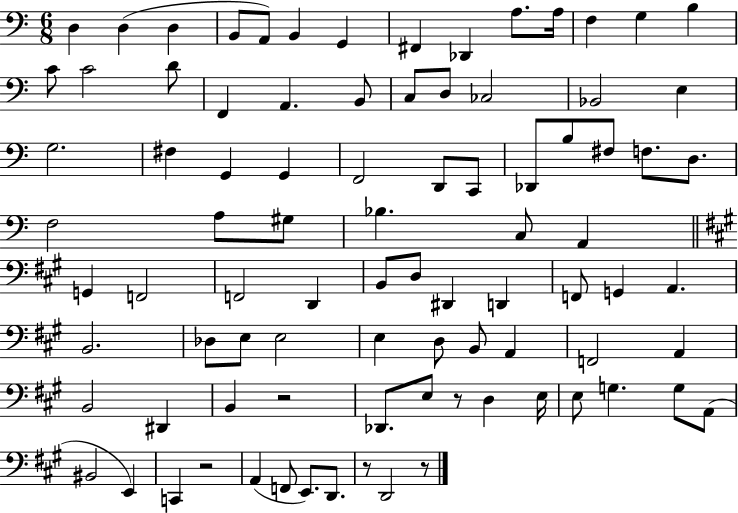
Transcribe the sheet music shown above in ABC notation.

X:1
T:
M:6/8
L:1/8
K:C clef=bass
D,2 (D,2 D,2 | B,, A,,) B,,2 G,,2 | ^F,,2 _D,,2 A,3/2 A,/2 | F,2 G,2 B,2 |
C C4 D | F,,2 A,,3 B,, | C, D, _C,4 | _B,,4 E,2 |
G,6 | ^F,2 G,,2 G,,2 | F,,4 D,, C,, | _D,, B, ^F, =F,3/2 =D,3/2 |
F,4 A, ^G, | _B,3 C, A,,2 ||
K:A clef=bass
=G,,2 =F,,4 | =F,,4 D,,2 | B,, D, ^D,,2 =D,,2 | =F,, =G,,2 A,,3 |
B,,6 | _D, E, E,4 | E,2 D, B,, A,,2 | =F,,4 A,,2 |
B,,4 ^D,,2 | B,,2 z4 | _D,,3/2 E, z =D,2 E,/2 | E, =G,3 =G, (A,, |
^B,,4 E,,2) | =C,,2 z4 | (A,,2 =F,, E,,3/2) D,,3/2 | z D,,4 z |]